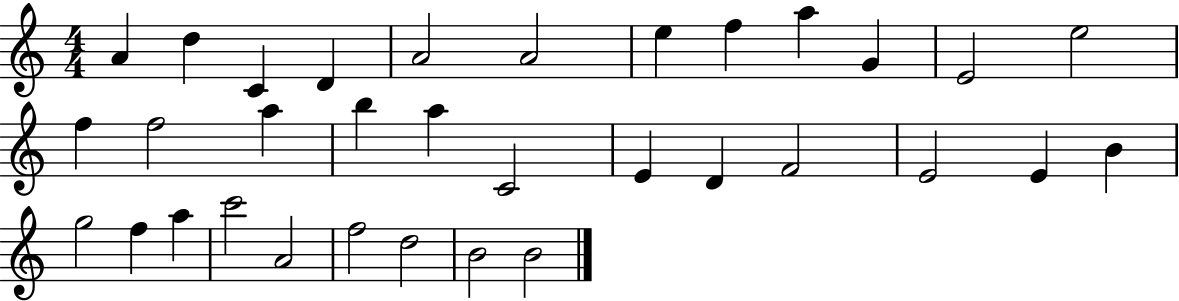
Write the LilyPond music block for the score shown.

{
  \clef treble
  \numericTimeSignature
  \time 4/4
  \key c \major
  a'4 d''4 c'4 d'4 | a'2 a'2 | e''4 f''4 a''4 g'4 | e'2 e''2 | \break f''4 f''2 a''4 | b''4 a''4 c'2 | e'4 d'4 f'2 | e'2 e'4 b'4 | \break g''2 f''4 a''4 | c'''2 a'2 | f''2 d''2 | b'2 b'2 | \break \bar "|."
}